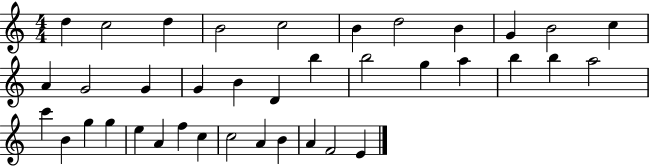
{
  \clef treble
  \numericTimeSignature
  \time 4/4
  \key c \major
  d''4 c''2 d''4 | b'2 c''2 | b'4 d''2 b'4 | g'4 b'2 c''4 | \break a'4 g'2 g'4 | g'4 b'4 d'4 b''4 | b''2 g''4 a''4 | b''4 b''4 a''2 | \break c'''4 b'4 g''4 g''4 | e''4 a'4 f''4 c''4 | c''2 a'4 b'4 | a'4 f'2 e'4 | \break \bar "|."
}